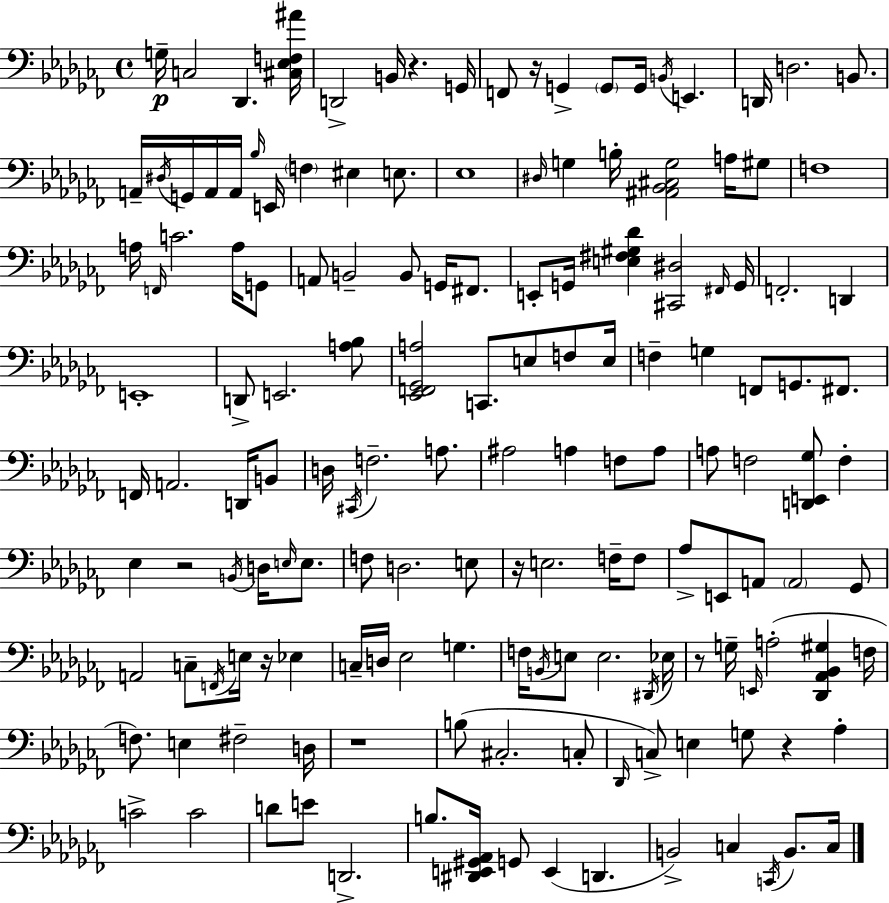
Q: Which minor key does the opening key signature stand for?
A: Ab minor